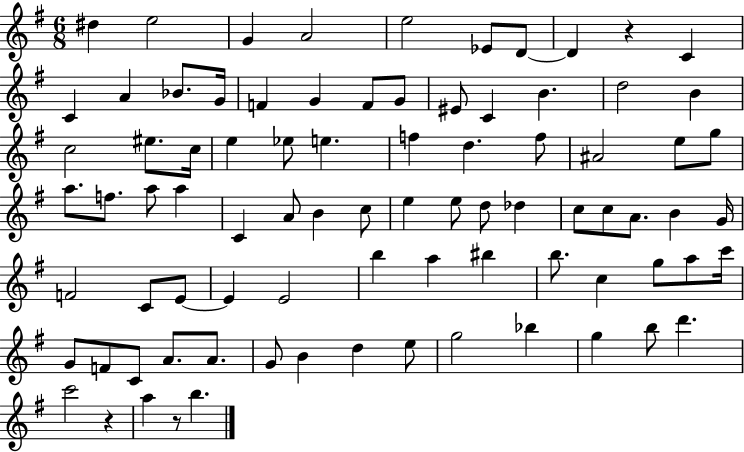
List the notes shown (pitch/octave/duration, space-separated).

D#5/q E5/h G4/q A4/h E5/h Eb4/e D4/e D4/q R/q C4/q C4/q A4/q Bb4/e. G4/s F4/q G4/q F4/e G4/e E#4/e C4/q B4/q. D5/h B4/q C5/h E#5/e. C5/s E5/q Eb5/e E5/q. F5/q D5/q. F5/e A#4/h E5/e G5/e A5/e. F5/e. A5/e A5/q C4/q A4/e B4/q C5/e E5/q E5/e D5/e Db5/q C5/e C5/e A4/e. B4/q G4/s F4/h C4/e E4/e E4/q E4/h B5/q A5/q B#5/q B5/e. C5/q G5/e A5/e C6/s G4/e F4/e C4/e A4/e. A4/e. G4/e B4/q D5/q E5/e G5/h Bb5/q G5/q B5/e D6/q. C6/h R/q A5/q R/e B5/q.